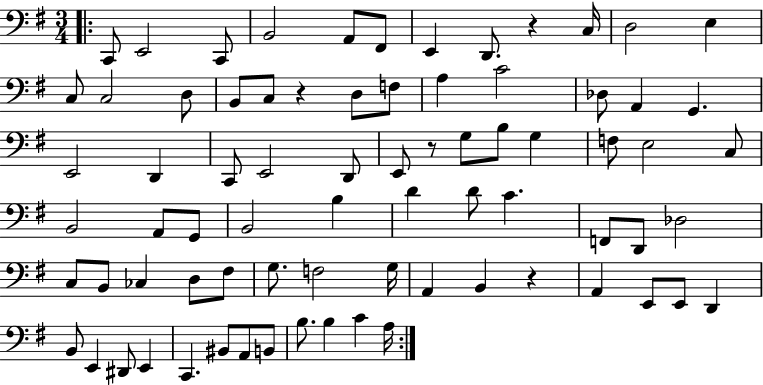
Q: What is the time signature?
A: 3/4